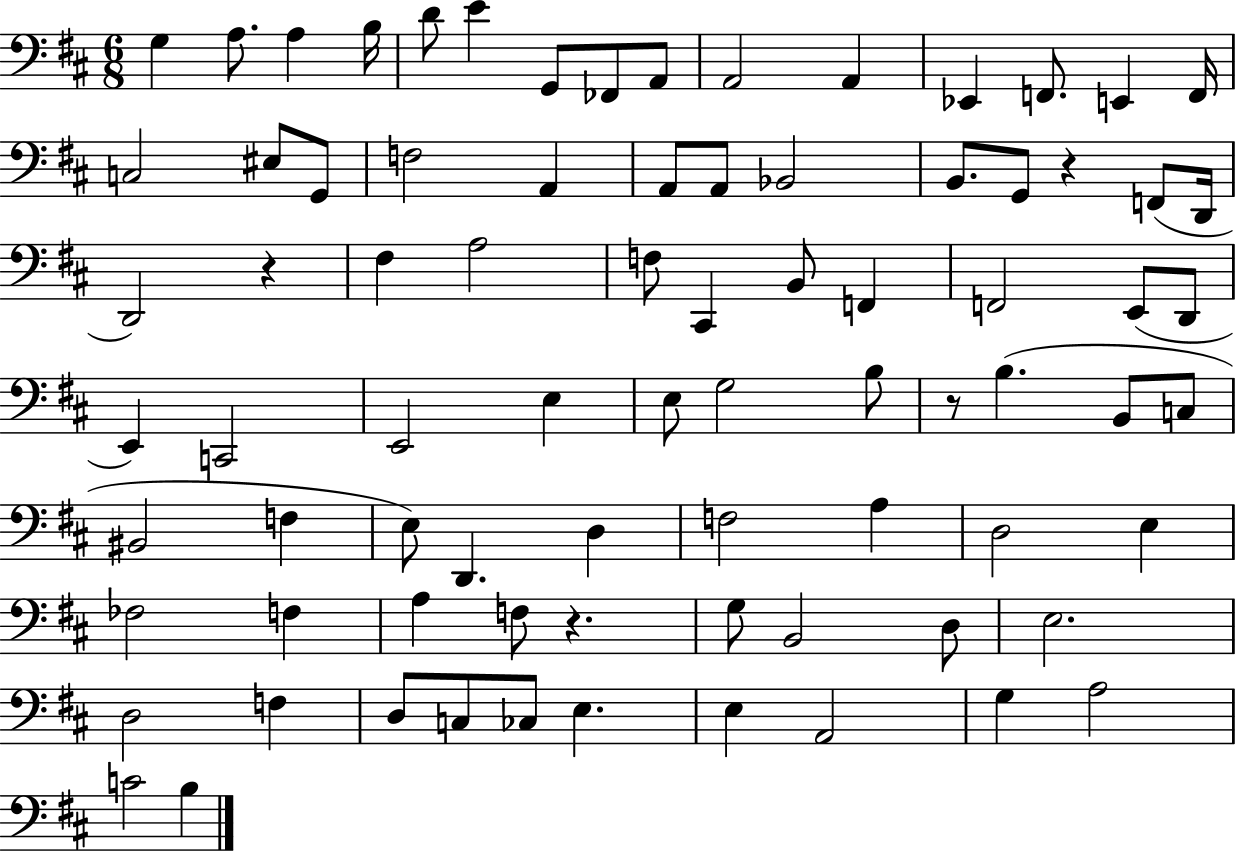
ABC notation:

X:1
T:
M:6/8
L:1/8
K:D clef=bass
G,2 A,3/2 A,2 B,/2 | D E2 G,, _F,, A,, | A,,4 A,,2 | _E,,2 =F,,3/2 =E,,2 =F,,/2 |
=C,4 ^E, G,, | =F,4 A,,2 | A,, A,, _B,,4 | B,,3/2 G,, z2 (=F,, D,,/2 |
D,,4) z2 | F,2 A,4 | =F, C,,2 B,, =F,,2 | =F,,4 (E,, D,, |
E,,2) =C,,4 | E,,4 E,2 | E, G,4 B, | z (B,3 B,, =C, |
^B,,4 =F,2 | E,) D,,3 D,2 | =F,4 A,2 | D,4 E,2 |
_F,4 =F,2 | A,2 =F, z3 | G, B,,4 D, | E,6 |
D,4 =F,2 | D, =C, _C, E,3 | E,2 A,,4 | G,2 A,4 |
=C4 B,2 |]